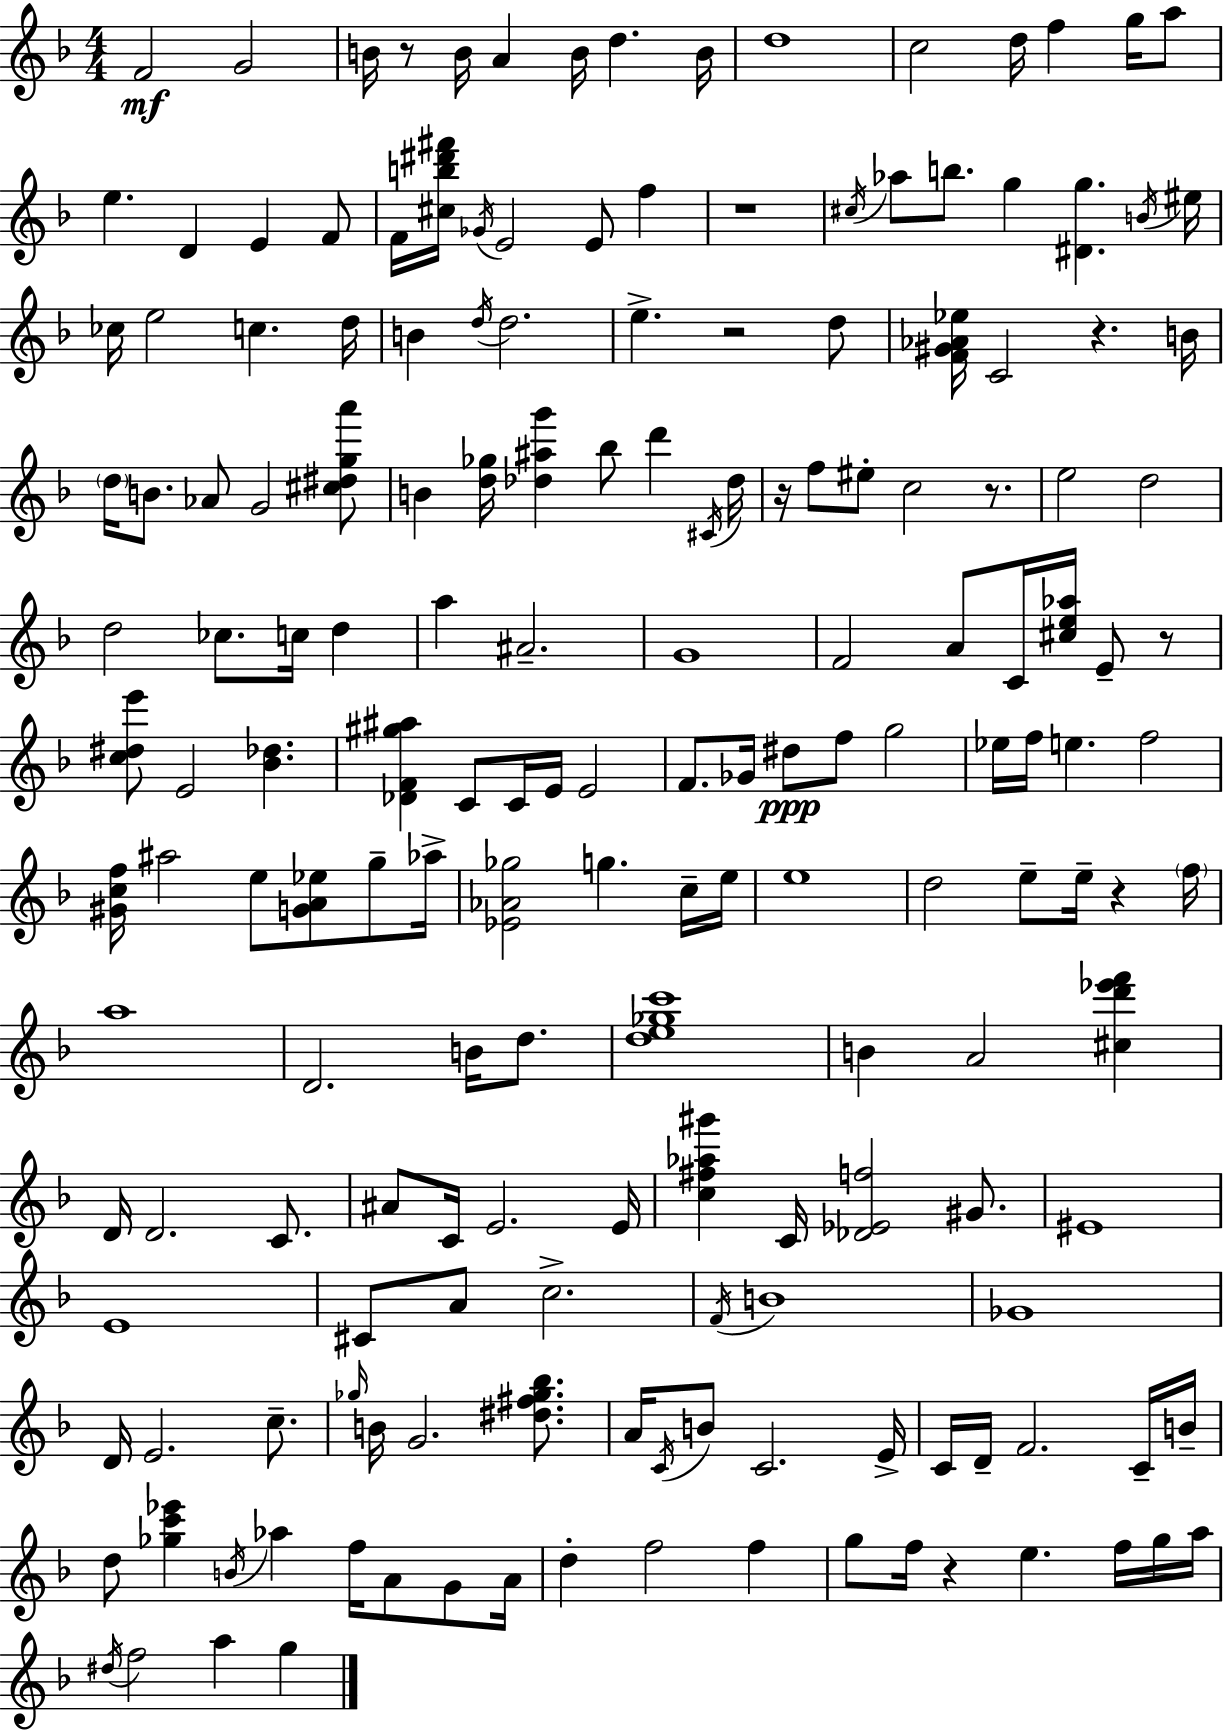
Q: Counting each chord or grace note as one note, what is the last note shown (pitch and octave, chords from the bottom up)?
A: G5